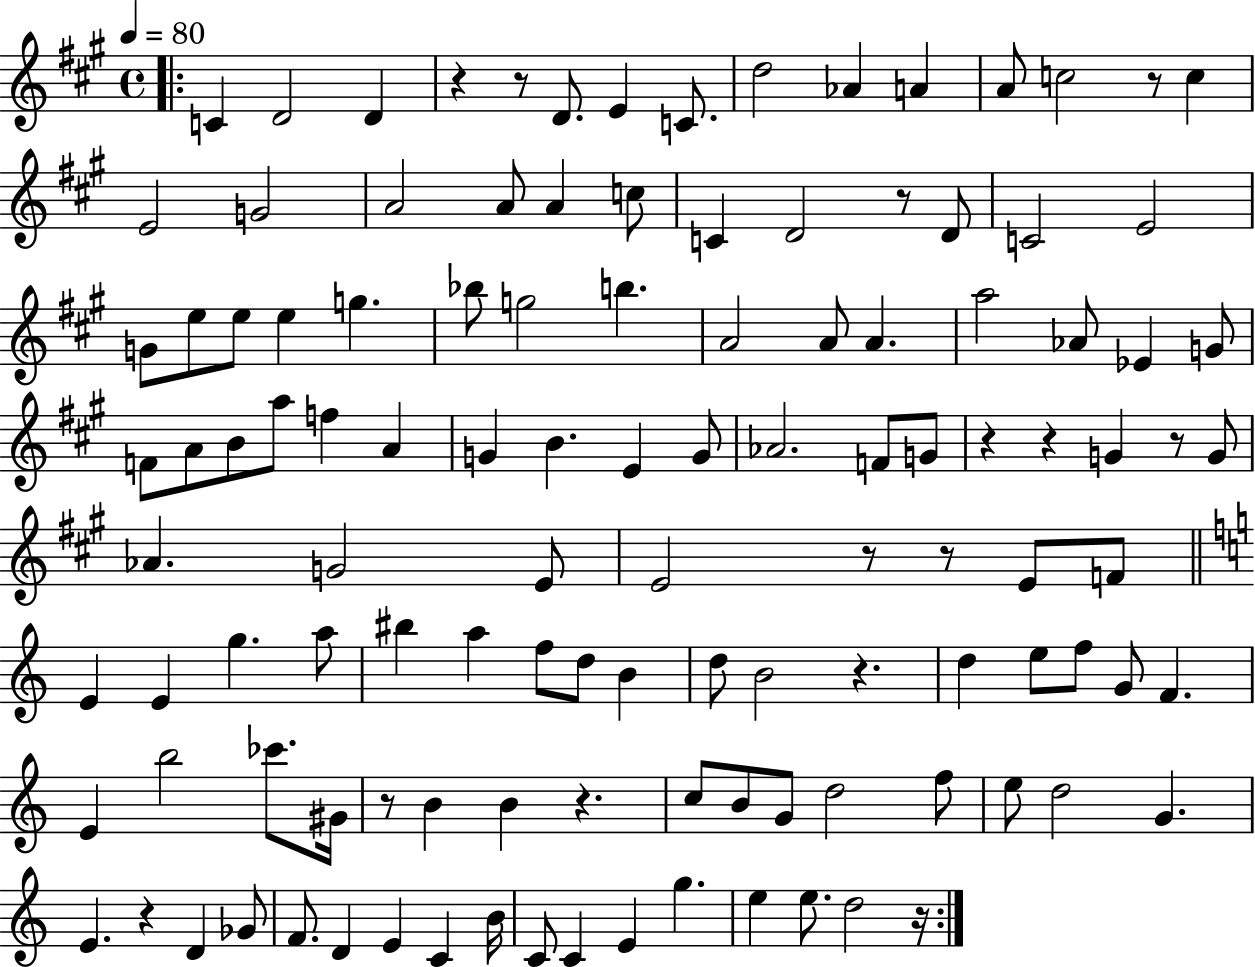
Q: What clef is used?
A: treble